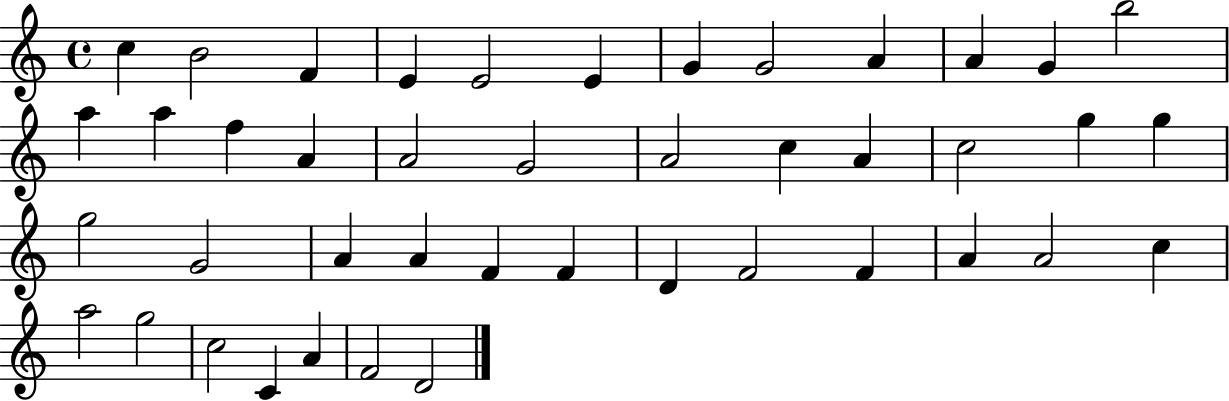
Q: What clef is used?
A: treble